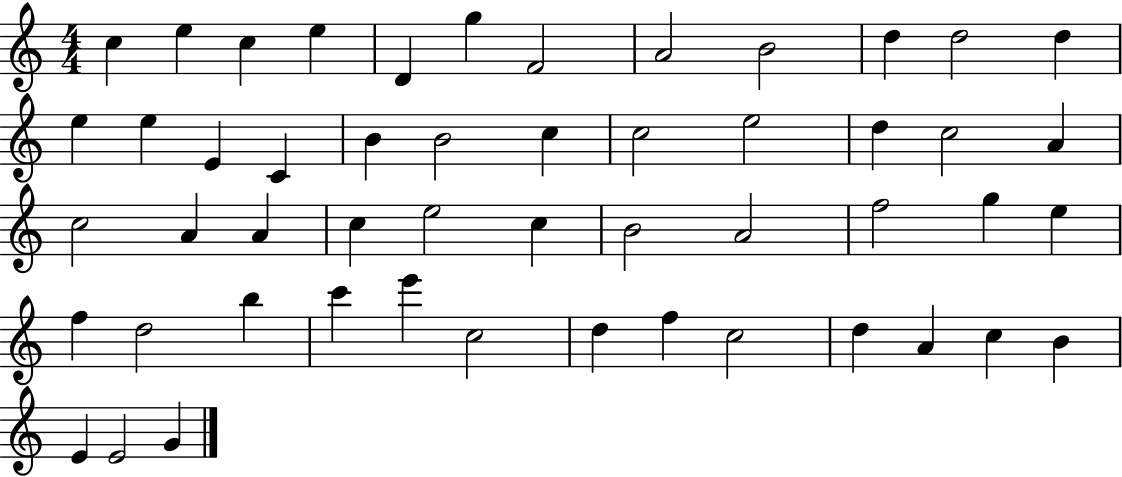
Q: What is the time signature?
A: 4/4